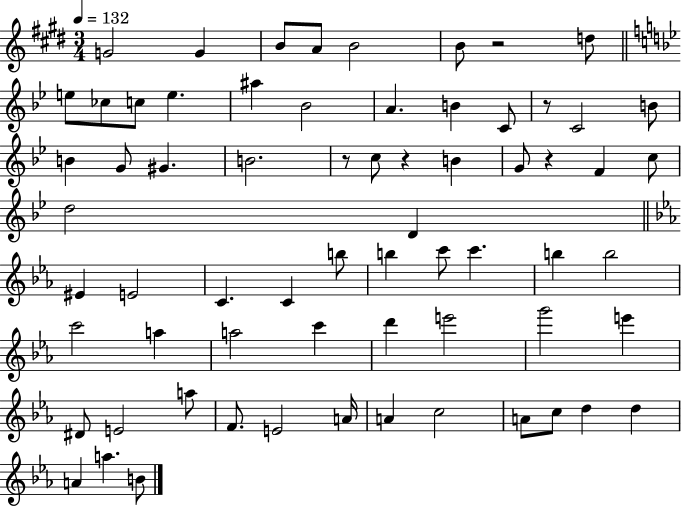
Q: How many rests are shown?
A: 5